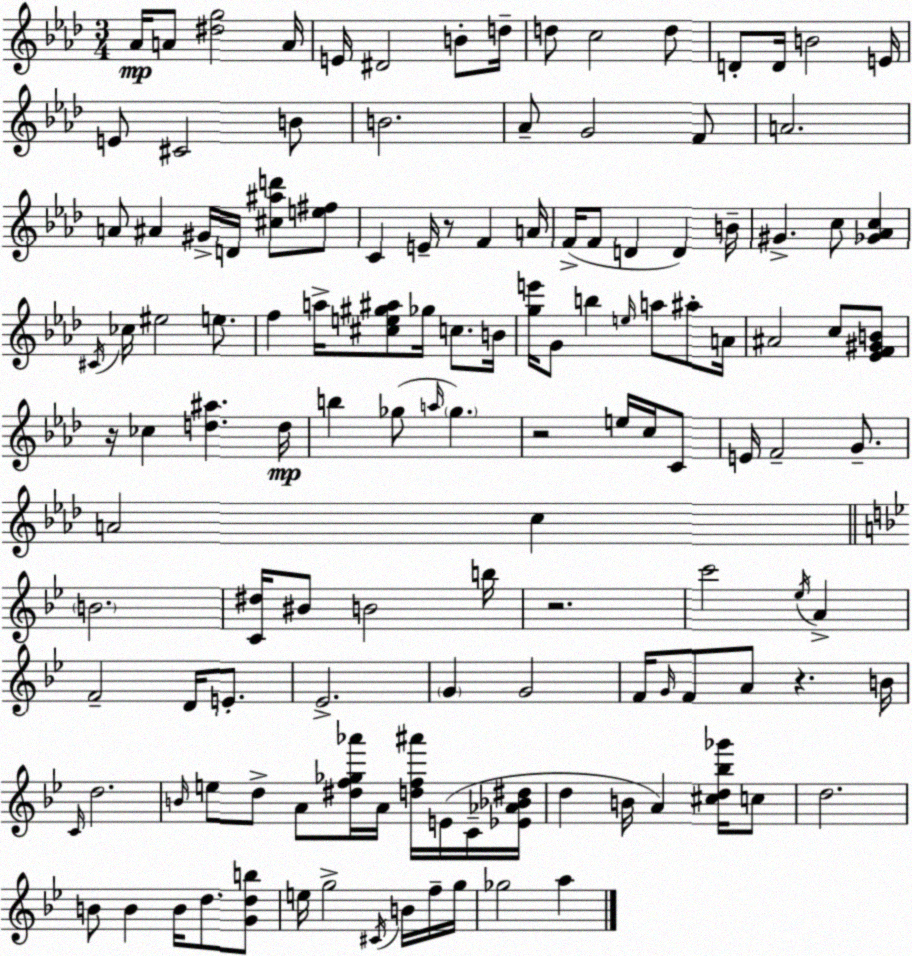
X:1
T:
M:3/4
L:1/8
K:Fm
!mp!A/2 =A [^dg]4 =A/2 | =E/2 ^D4 .=B !tenuto!=d/2 | =d c4 =d | .=D =D/2 =B4 =E/2 |
=E ^C4 =B | =B6 | !tenuto!A G4 F | =A6 |
=A ^A2 !accent!^G/2 =D/2 [^c^a=d'] [=e^f] | C2 !tenuto!=E/2 z F2 =A/2 | (!accent!F/2 F =D2 =D2) !tenuto!=B/2 | !accent!^G3 c [_GAc]2 |
{/^C/2} _c/2 ^e4 =e3/2 | f2 !accent!=a/2 [^c=e^g^a] _g/2 =c3/2 =B/2 | [g=e']/2 G =b2 {=e/2} =a .^a =A/2 | ^A4 c [EF^G=B] |
z/2 _c2 [=d^a]3 !mp!=d/2 | =b2 (_g {=a/2} _g3) | z4 =e/2 c/2 C | =E/2 !tenuto!F4 !tenuto!G3/2 |
=A4 c2 ||
K:Gm
=B6 | [C^d]/2 ^B =B4 =b/2 | z6 | c'4 {/e/2} !accent!A2 |
!tenuto!F4 D/2 .=E3/2 | !accent!E6 | G2 G4 | F/2 {G/2} F A z3 =B/2 |
{C/2} d6 | {=B/2} =e !accent!d A [^df_g_a']/2 =A/2 [=df^a']/2 (=E/2 !tenuto!C/2 [_E_A_B^d]/2 | d2 =B/2 A2) [^cd_b_g']/2 =c | d6 |
=B =B2 =B/2 d3/2 [Gd=b] | =e/2 !accent!g4 {/^C/2} =B/2 !tenuto!f/2 g/2 | _g4 a2 |]